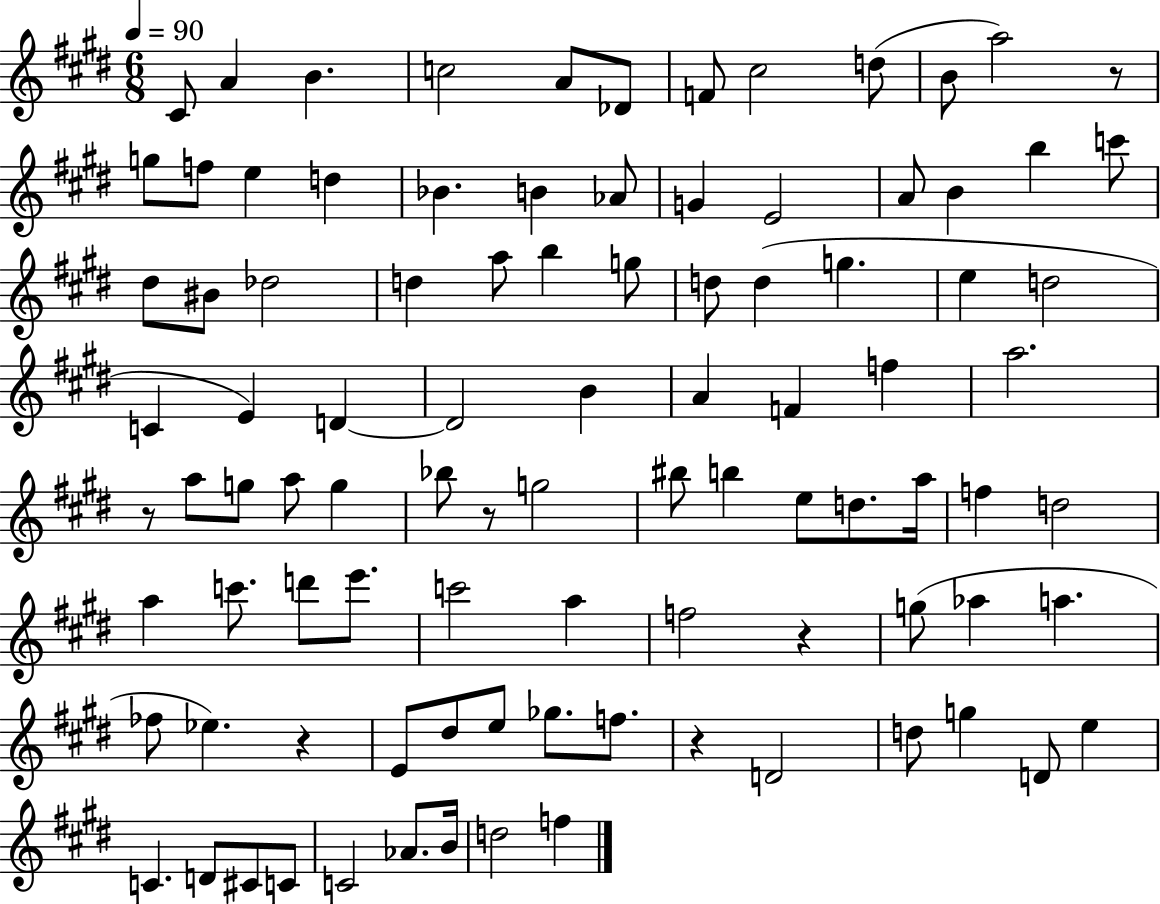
X:1
T:
M:6/8
L:1/8
Q:1/4=90
K:E
C A2 B3 | =c4 A _D | =F c4 (=d | B a4) z |
=g =f e2 =d2 | _B3 =B2 _A | =G2 E4 | A B2 b2 =c' |
d ^B _d4 | =d2 a b2 =g | =d (=d2 =g3 | e2 =d4 |
=C2 E2) =D2- | =D4 B2 | A2 =F2 =f2 | a6 |
z a =g a =g2 | _b z =g4 | ^b =b2 e =d3/2 a/2 | =f2 =d4 |
a2 =c'3/2 =d' e'3/2 | =c'4 a2 | =f4 z2 | (=g _a2 =a3 |
_f _e3) z2 | E d e _g3/2 =f3/2 | z2 =D4 | =d =g2 =D e2 |
=C3 =D ^C =C | =C4 _A3/2 B/2 | =d4 =f2 |]